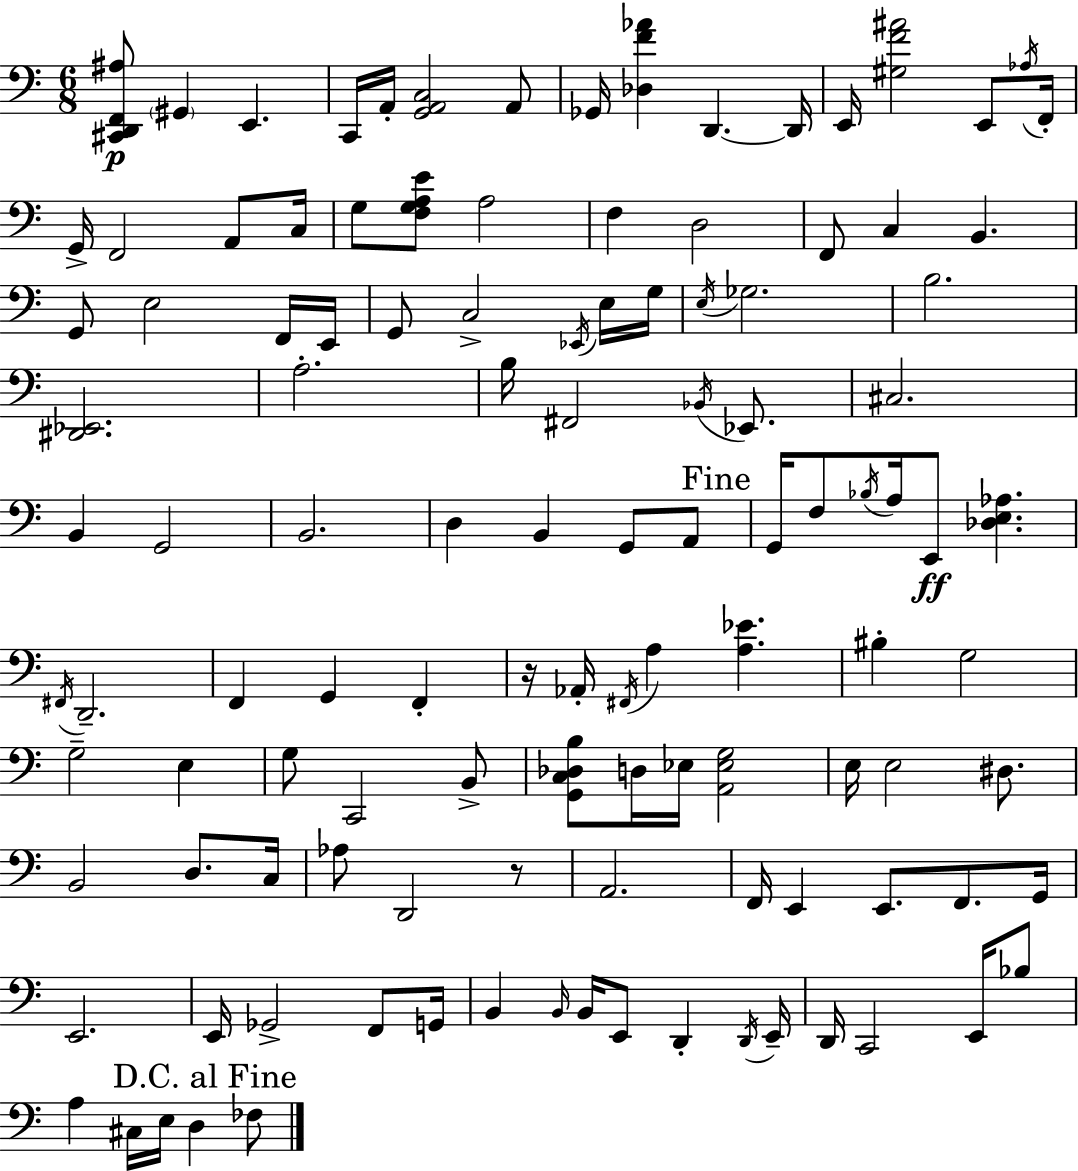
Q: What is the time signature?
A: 6/8